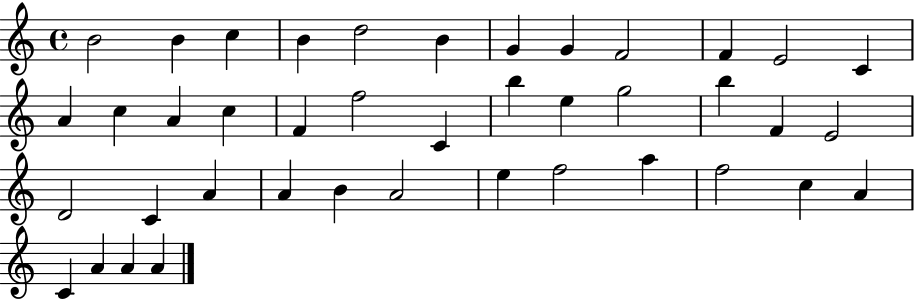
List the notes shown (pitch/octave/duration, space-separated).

B4/h B4/q C5/q B4/q D5/h B4/q G4/q G4/q F4/h F4/q E4/h C4/q A4/q C5/q A4/q C5/q F4/q F5/h C4/q B5/q E5/q G5/h B5/q F4/q E4/h D4/h C4/q A4/q A4/q B4/q A4/h E5/q F5/h A5/q F5/h C5/q A4/q C4/q A4/q A4/q A4/q